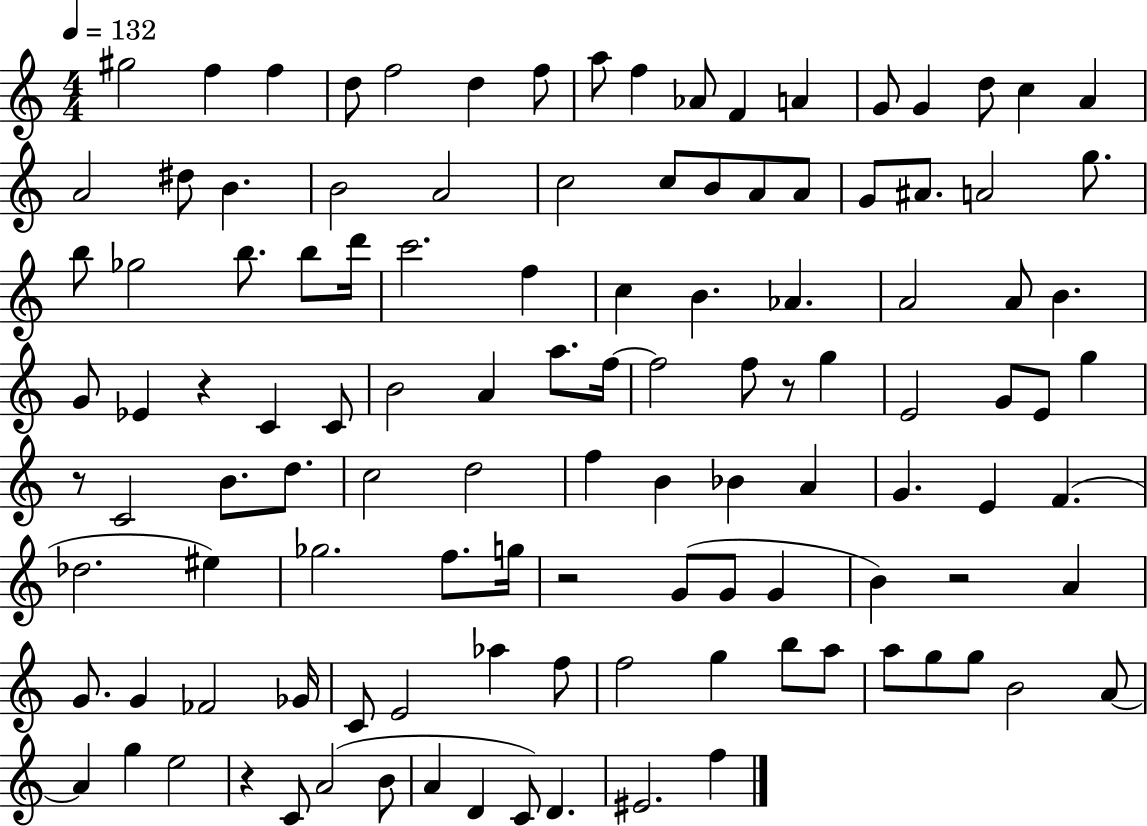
G#5/h F5/q F5/q D5/e F5/h D5/q F5/e A5/e F5/q Ab4/e F4/q A4/q G4/e G4/q D5/e C5/q A4/q A4/h D#5/e B4/q. B4/h A4/h C5/h C5/e B4/e A4/e A4/e G4/e A#4/e. A4/h G5/e. B5/e Gb5/h B5/e. B5/e D6/s C6/h. F5/q C5/q B4/q. Ab4/q. A4/h A4/e B4/q. G4/e Eb4/q R/q C4/q C4/e B4/h A4/q A5/e. F5/s F5/h F5/e R/e G5/q E4/h G4/e E4/e G5/q R/e C4/h B4/e. D5/e. C5/h D5/h F5/q B4/q Bb4/q A4/q G4/q. E4/q F4/q. Db5/h. E#5/q Gb5/h. F5/e. G5/s R/h G4/e G4/e G4/q B4/q R/h A4/q G4/e. G4/q Fb4/h Gb4/s C4/e E4/h Ab5/q F5/e F5/h G5/q B5/e A5/e A5/e G5/e G5/e B4/h A4/e A4/q G5/q E5/h R/q C4/e A4/h B4/e A4/q D4/q C4/e D4/q. E#4/h. F5/q